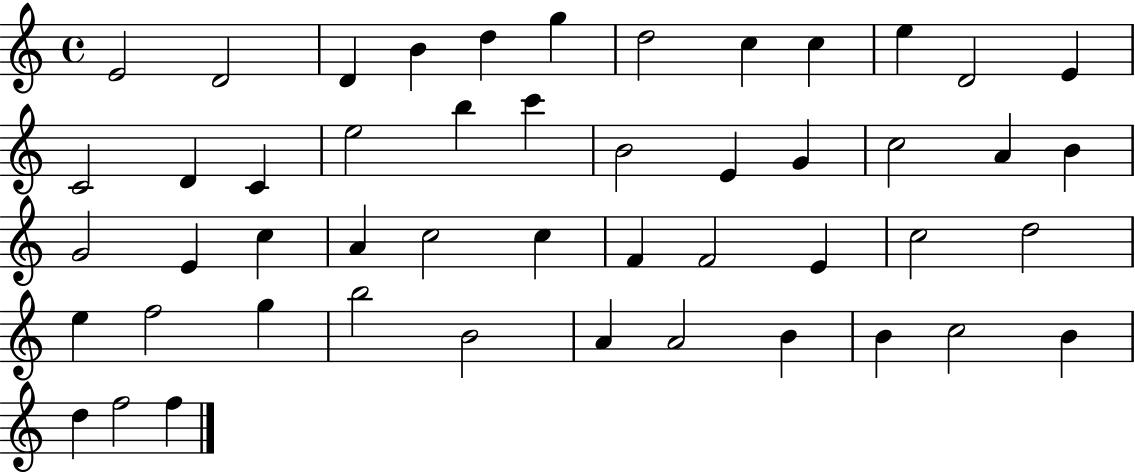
{
  \clef treble
  \time 4/4
  \defaultTimeSignature
  \key c \major
  e'2 d'2 | d'4 b'4 d''4 g''4 | d''2 c''4 c''4 | e''4 d'2 e'4 | \break c'2 d'4 c'4 | e''2 b''4 c'''4 | b'2 e'4 g'4 | c''2 a'4 b'4 | \break g'2 e'4 c''4 | a'4 c''2 c''4 | f'4 f'2 e'4 | c''2 d''2 | \break e''4 f''2 g''4 | b''2 b'2 | a'4 a'2 b'4 | b'4 c''2 b'4 | \break d''4 f''2 f''4 | \bar "|."
}